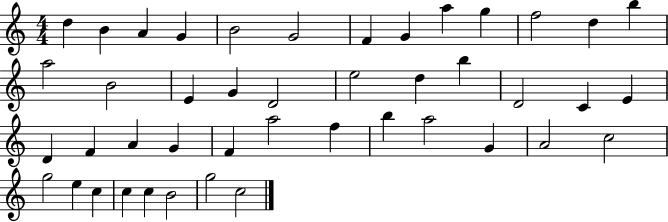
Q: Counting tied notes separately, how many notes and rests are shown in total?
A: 44